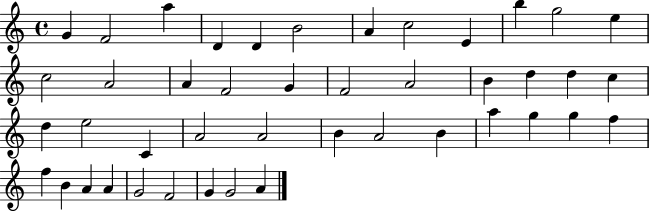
X:1
T:
M:C
L:1/8
K:C
G2 F4 a2 | D2 D2 B4 | A2 c4 E2 | b2 g4 e2 |
c4 A4 | A2 F4 G2 | F4 A4 | B2 d2 d2 c2 |
d2 e4 C2 | A4 A4 | B2 A4 B2 | a2 g2 g2 f2 |
f2 B2 A2 A2 | G4 F4 | G2 G4 A2 |]